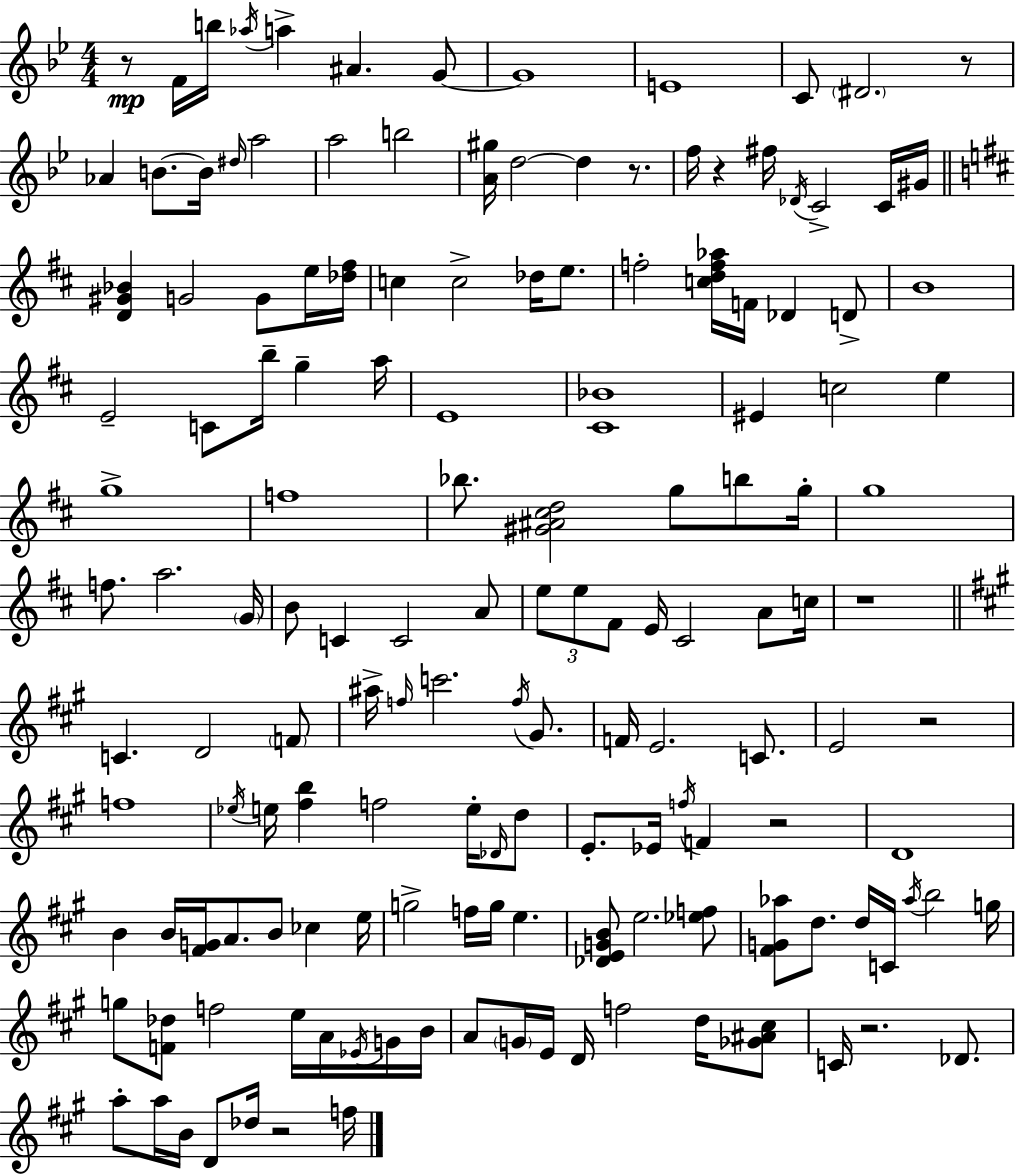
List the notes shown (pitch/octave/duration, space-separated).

R/e F4/s B5/s {Ab5/s} A5/q A#4/q. G4/e G4/w E4/w C4/e D#4/h. R/e Ab4/q B4/e. B4/s {D#5/s} A5/h A5/h B5/h [A4,G#5]/s D5/h D5/q R/e. F5/s R/q F#5/s {Db4/s} C4/h C4/s G#4/s [D4,G#4,Bb4]/q G4/h G4/e E5/s [Db5,F#5]/s C5/q C5/h Db5/s E5/e. F5/h [C5,D5,F5,Ab5]/s F4/s Db4/q D4/e B4/w E4/h C4/e B5/s G5/q A5/s E4/w [C#4,Bb4]/w E#4/q C5/h E5/q G5/w F5/w Bb5/e. [G#4,A#4,C#5,D5]/h G5/e B5/e G5/s G5/w F5/e. A5/h. G4/s B4/e C4/q C4/h A4/e 3(E5/e E5/e F#4/e) E4/s C#4/h A4/e C5/s R/w C4/q. D4/h F4/e A#5/s {F5/s} C6/h. {F5/s} G#4/e. F4/s E4/h. C4/e. E4/h R/h F5/w {Eb5/s} E5/s [F#5,B5]/q F5/h E5/s {Db4/s} D5/e E4/e. Eb4/s {F5/s} F4/q R/h D4/w B4/q B4/s [F#4,G4]/s A4/e. B4/e Cb5/q E5/s G5/h F5/s G5/s E5/q. [Db4,E4,G4,B4]/e E5/h. [Eb5,F5]/e [F#4,G4,Ab5]/e D5/e. D5/s C4/s {Ab5/s} B5/h G5/s G5/e [F4,Db5]/e F5/h E5/s A4/s {Eb4/s} G4/s B4/s A4/e G4/s E4/s D4/s F5/h D5/s [Gb4,A#4,C#5]/e C4/s R/h. Db4/e. A5/e A5/s B4/s D4/e Db5/s R/h F5/s